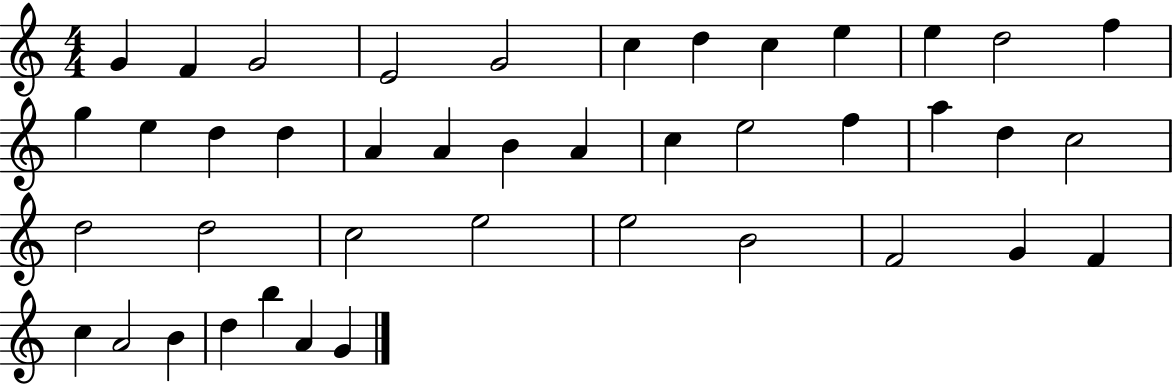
{
  \clef treble
  \numericTimeSignature
  \time 4/4
  \key c \major
  g'4 f'4 g'2 | e'2 g'2 | c''4 d''4 c''4 e''4 | e''4 d''2 f''4 | \break g''4 e''4 d''4 d''4 | a'4 a'4 b'4 a'4 | c''4 e''2 f''4 | a''4 d''4 c''2 | \break d''2 d''2 | c''2 e''2 | e''2 b'2 | f'2 g'4 f'4 | \break c''4 a'2 b'4 | d''4 b''4 a'4 g'4 | \bar "|."
}